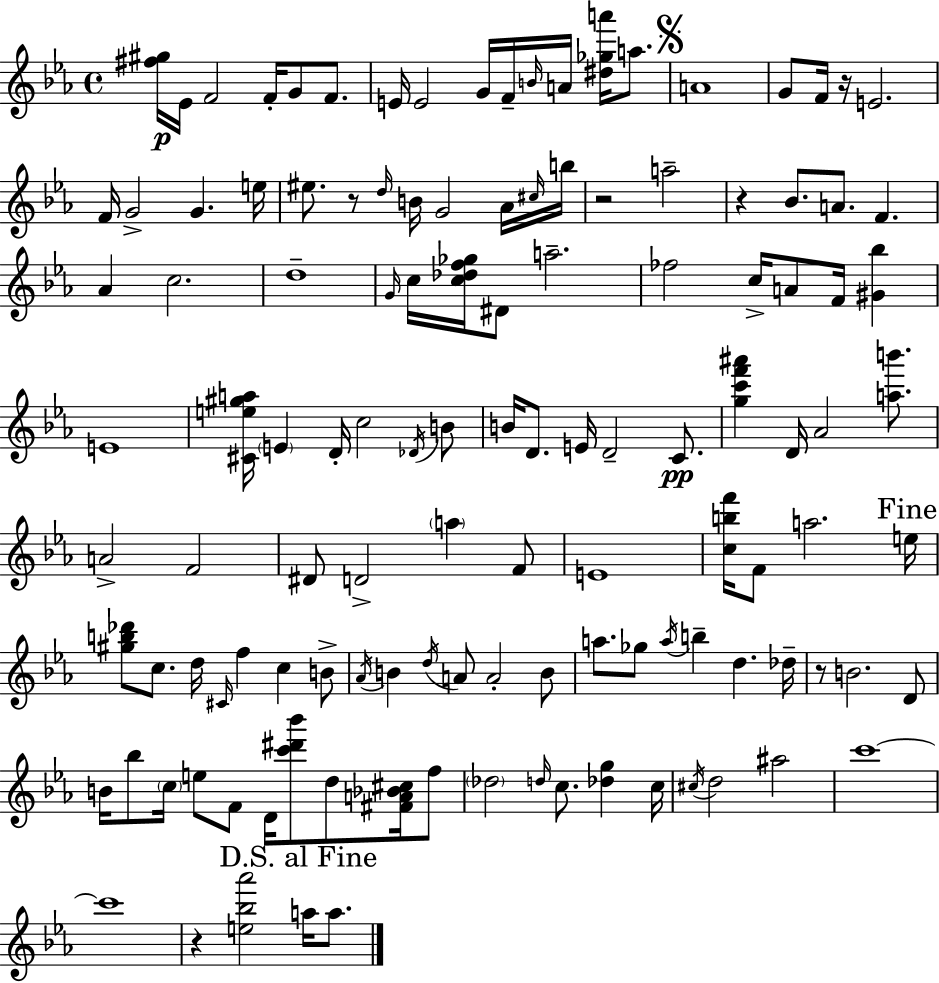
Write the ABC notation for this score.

X:1
T:
M:C
L:1/8
K:Eb
!p![^f^g]/2 E/2 =F4 .=F/2 =G =F3/2 | =E/2 =E4 G/2 !tenuto!F/2 {=B/2} =A/2 [^d_g=a']/2 =a3/2 !segno!| =A8 | G F/2 z/2 =E6 |
F/2 !accent!G4 G3 =e/2 | ^e3/2 z {d/2} =B/2 G4 A/2 {^c/2} =b/2 | z4 !tenuto!=a4 | z2 B3/2 =A3/2 F3 |
A2 c6 | !tenuto!d8 | {G/2} c/2 [c_df_g]/2 ^D !tenuto!=a6 | _f4 !accent!c/2 =A =F/2 [^Gb]2 |
=E8 | [^C=e^g=a]/2 =E2 .D/2 =c4 {/_D/2} =B | =B/2 D3/2 =E/2 !tenuto!D4 !pp!C3/2 | [gc'f'^a']2 D/2 _A4 [=a=b']3/2 |
!accent!=A4 F4 | ^D !accent!=D4 =a2 F | =E8 | [c=bf']/2 F =a6 =e/2 "^Fine"|
[^g=b_d'] c3/2 =d/2 {^C/2} f2 =c2 !accent!=B | {/A/2} =B2 {/d/2} =A .=A4 =B | =a3/2 _g {/=a/2} !tenuto!=b2 d3 !tenuto!_d/2 | z =B6 D |
=B/2 _b c/2 =e F D/2 [c'^d'_b'] =d [^F=A_B^c]/2 =f | _d4 {=d/2} c3/2 [_dg]2 c/2 | {/^c/2} d4 ^a4 | c'8- |
c'8 | z2 [=eba']4 =a/2 =a3/2 "^D.S. al Fine"|]